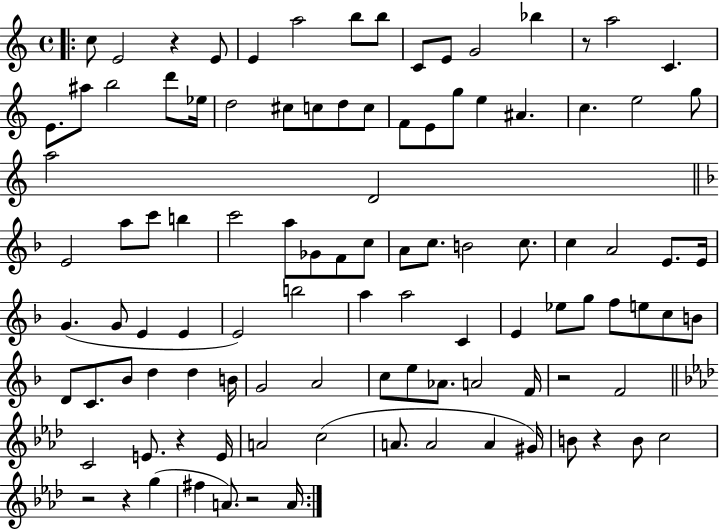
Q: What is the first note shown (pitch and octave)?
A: C5